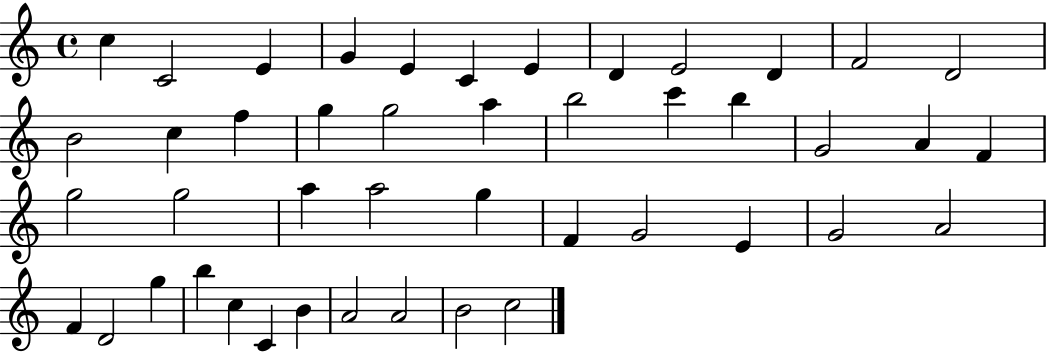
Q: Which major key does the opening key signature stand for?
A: C major